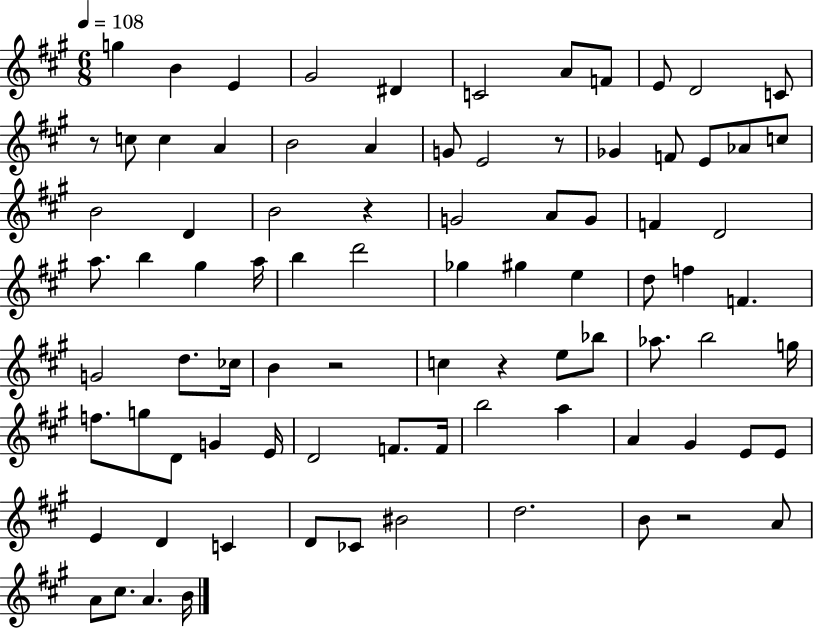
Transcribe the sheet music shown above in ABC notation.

X:1
T:
M:6/8
L:1/8
Q:1/4=108
K:A
=g2 B2 E2 | G4 ^D2 | =C4 A =F | E D4 =C |
z =c =c2 A2 | B4 A2 | =G E4 z | _G2 =F E _A =c |
B4 D2 | B4 z2 | =G4 A =G | =F2 D4 |
a3/2 b2 g2 a/2 | b2 d'4 | _g2 ^g2 e2 | d =f2 =F3 |
=G4 d3/2 _c/2 | B2 z4 | =c2 z2 e _b | _a3/2 b4 =g/2 |
=f3/2 =g D =G2 E/2 | D4 =F3/2 =F/2 | b4 a2 | A2 G2 E E |
E2 D2 =C2 | D _C ^B4 | d6 | B z4 A |
A c3/2 A3 B/2 |]